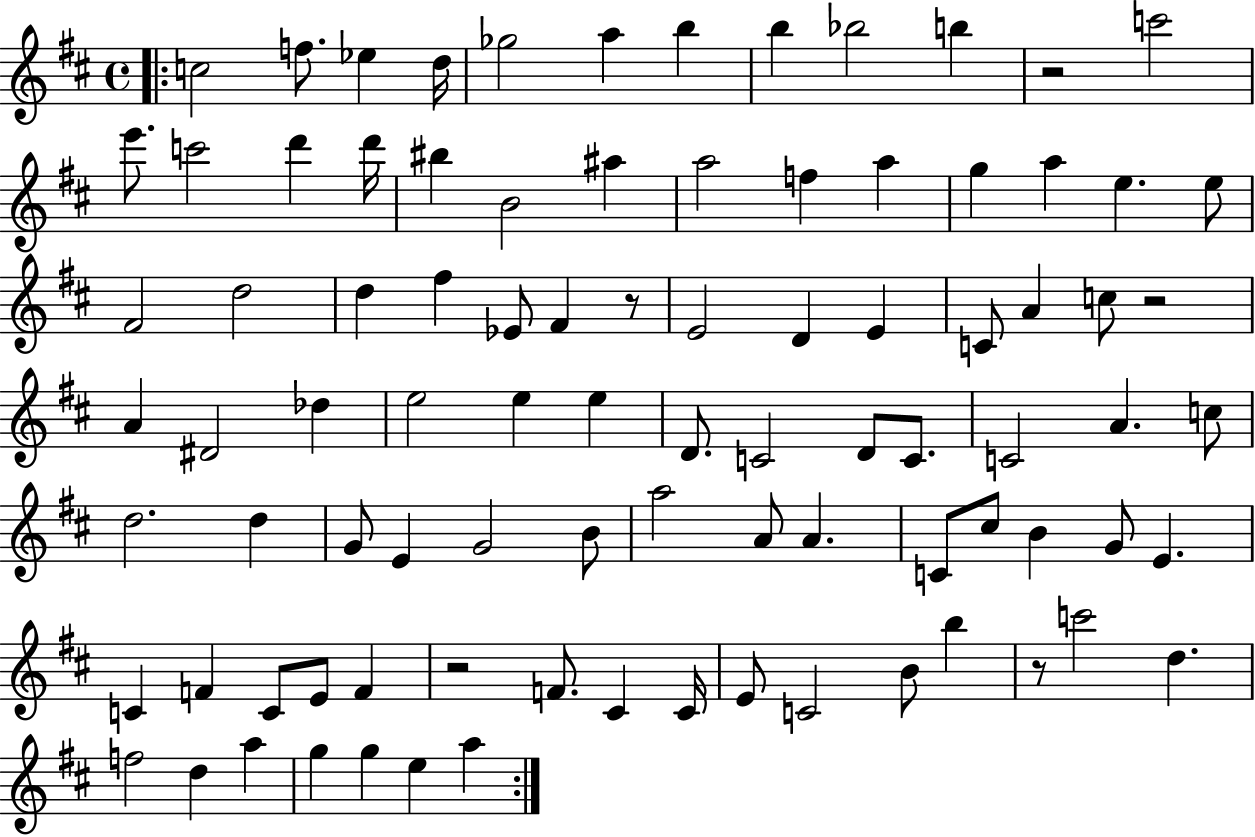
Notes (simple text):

C5/h F5/e. Eb5/q D5/s Gb5/h A5/q B5/q B5/q Bb5/h B5/q R/h C6/h E6/e. C6/h D6/q D6/s B#5/q B4/h A#5/q A5/h F5/q A5/q G5/q A5/q E5/q. E5/e F#4/h D5/h D5/q F#5/q Eb4/e F#4/q R/e E4/h D4/q E4/q C4/e A4/q C5/e R/h A4/q D#4/h Db5/q E5/h E5/q E5/q D4/e. C4/h D4/e C4/e. C4/h A4/q. C5/e D5/h. D5/q G4/e E4/q G4/h B4/e A5/h A4/e A4/q. C4/e C#5/e B4/q G4/e E4/q. C4/q F4/q C4/e E4/e F4/q R/h F4/e. C#4/q C#4/s E4/e C4/h B4/e B5/q R/e C6/h D5/q. F5/h D5/q A5/q G5/q G5/q E5/q A5/q